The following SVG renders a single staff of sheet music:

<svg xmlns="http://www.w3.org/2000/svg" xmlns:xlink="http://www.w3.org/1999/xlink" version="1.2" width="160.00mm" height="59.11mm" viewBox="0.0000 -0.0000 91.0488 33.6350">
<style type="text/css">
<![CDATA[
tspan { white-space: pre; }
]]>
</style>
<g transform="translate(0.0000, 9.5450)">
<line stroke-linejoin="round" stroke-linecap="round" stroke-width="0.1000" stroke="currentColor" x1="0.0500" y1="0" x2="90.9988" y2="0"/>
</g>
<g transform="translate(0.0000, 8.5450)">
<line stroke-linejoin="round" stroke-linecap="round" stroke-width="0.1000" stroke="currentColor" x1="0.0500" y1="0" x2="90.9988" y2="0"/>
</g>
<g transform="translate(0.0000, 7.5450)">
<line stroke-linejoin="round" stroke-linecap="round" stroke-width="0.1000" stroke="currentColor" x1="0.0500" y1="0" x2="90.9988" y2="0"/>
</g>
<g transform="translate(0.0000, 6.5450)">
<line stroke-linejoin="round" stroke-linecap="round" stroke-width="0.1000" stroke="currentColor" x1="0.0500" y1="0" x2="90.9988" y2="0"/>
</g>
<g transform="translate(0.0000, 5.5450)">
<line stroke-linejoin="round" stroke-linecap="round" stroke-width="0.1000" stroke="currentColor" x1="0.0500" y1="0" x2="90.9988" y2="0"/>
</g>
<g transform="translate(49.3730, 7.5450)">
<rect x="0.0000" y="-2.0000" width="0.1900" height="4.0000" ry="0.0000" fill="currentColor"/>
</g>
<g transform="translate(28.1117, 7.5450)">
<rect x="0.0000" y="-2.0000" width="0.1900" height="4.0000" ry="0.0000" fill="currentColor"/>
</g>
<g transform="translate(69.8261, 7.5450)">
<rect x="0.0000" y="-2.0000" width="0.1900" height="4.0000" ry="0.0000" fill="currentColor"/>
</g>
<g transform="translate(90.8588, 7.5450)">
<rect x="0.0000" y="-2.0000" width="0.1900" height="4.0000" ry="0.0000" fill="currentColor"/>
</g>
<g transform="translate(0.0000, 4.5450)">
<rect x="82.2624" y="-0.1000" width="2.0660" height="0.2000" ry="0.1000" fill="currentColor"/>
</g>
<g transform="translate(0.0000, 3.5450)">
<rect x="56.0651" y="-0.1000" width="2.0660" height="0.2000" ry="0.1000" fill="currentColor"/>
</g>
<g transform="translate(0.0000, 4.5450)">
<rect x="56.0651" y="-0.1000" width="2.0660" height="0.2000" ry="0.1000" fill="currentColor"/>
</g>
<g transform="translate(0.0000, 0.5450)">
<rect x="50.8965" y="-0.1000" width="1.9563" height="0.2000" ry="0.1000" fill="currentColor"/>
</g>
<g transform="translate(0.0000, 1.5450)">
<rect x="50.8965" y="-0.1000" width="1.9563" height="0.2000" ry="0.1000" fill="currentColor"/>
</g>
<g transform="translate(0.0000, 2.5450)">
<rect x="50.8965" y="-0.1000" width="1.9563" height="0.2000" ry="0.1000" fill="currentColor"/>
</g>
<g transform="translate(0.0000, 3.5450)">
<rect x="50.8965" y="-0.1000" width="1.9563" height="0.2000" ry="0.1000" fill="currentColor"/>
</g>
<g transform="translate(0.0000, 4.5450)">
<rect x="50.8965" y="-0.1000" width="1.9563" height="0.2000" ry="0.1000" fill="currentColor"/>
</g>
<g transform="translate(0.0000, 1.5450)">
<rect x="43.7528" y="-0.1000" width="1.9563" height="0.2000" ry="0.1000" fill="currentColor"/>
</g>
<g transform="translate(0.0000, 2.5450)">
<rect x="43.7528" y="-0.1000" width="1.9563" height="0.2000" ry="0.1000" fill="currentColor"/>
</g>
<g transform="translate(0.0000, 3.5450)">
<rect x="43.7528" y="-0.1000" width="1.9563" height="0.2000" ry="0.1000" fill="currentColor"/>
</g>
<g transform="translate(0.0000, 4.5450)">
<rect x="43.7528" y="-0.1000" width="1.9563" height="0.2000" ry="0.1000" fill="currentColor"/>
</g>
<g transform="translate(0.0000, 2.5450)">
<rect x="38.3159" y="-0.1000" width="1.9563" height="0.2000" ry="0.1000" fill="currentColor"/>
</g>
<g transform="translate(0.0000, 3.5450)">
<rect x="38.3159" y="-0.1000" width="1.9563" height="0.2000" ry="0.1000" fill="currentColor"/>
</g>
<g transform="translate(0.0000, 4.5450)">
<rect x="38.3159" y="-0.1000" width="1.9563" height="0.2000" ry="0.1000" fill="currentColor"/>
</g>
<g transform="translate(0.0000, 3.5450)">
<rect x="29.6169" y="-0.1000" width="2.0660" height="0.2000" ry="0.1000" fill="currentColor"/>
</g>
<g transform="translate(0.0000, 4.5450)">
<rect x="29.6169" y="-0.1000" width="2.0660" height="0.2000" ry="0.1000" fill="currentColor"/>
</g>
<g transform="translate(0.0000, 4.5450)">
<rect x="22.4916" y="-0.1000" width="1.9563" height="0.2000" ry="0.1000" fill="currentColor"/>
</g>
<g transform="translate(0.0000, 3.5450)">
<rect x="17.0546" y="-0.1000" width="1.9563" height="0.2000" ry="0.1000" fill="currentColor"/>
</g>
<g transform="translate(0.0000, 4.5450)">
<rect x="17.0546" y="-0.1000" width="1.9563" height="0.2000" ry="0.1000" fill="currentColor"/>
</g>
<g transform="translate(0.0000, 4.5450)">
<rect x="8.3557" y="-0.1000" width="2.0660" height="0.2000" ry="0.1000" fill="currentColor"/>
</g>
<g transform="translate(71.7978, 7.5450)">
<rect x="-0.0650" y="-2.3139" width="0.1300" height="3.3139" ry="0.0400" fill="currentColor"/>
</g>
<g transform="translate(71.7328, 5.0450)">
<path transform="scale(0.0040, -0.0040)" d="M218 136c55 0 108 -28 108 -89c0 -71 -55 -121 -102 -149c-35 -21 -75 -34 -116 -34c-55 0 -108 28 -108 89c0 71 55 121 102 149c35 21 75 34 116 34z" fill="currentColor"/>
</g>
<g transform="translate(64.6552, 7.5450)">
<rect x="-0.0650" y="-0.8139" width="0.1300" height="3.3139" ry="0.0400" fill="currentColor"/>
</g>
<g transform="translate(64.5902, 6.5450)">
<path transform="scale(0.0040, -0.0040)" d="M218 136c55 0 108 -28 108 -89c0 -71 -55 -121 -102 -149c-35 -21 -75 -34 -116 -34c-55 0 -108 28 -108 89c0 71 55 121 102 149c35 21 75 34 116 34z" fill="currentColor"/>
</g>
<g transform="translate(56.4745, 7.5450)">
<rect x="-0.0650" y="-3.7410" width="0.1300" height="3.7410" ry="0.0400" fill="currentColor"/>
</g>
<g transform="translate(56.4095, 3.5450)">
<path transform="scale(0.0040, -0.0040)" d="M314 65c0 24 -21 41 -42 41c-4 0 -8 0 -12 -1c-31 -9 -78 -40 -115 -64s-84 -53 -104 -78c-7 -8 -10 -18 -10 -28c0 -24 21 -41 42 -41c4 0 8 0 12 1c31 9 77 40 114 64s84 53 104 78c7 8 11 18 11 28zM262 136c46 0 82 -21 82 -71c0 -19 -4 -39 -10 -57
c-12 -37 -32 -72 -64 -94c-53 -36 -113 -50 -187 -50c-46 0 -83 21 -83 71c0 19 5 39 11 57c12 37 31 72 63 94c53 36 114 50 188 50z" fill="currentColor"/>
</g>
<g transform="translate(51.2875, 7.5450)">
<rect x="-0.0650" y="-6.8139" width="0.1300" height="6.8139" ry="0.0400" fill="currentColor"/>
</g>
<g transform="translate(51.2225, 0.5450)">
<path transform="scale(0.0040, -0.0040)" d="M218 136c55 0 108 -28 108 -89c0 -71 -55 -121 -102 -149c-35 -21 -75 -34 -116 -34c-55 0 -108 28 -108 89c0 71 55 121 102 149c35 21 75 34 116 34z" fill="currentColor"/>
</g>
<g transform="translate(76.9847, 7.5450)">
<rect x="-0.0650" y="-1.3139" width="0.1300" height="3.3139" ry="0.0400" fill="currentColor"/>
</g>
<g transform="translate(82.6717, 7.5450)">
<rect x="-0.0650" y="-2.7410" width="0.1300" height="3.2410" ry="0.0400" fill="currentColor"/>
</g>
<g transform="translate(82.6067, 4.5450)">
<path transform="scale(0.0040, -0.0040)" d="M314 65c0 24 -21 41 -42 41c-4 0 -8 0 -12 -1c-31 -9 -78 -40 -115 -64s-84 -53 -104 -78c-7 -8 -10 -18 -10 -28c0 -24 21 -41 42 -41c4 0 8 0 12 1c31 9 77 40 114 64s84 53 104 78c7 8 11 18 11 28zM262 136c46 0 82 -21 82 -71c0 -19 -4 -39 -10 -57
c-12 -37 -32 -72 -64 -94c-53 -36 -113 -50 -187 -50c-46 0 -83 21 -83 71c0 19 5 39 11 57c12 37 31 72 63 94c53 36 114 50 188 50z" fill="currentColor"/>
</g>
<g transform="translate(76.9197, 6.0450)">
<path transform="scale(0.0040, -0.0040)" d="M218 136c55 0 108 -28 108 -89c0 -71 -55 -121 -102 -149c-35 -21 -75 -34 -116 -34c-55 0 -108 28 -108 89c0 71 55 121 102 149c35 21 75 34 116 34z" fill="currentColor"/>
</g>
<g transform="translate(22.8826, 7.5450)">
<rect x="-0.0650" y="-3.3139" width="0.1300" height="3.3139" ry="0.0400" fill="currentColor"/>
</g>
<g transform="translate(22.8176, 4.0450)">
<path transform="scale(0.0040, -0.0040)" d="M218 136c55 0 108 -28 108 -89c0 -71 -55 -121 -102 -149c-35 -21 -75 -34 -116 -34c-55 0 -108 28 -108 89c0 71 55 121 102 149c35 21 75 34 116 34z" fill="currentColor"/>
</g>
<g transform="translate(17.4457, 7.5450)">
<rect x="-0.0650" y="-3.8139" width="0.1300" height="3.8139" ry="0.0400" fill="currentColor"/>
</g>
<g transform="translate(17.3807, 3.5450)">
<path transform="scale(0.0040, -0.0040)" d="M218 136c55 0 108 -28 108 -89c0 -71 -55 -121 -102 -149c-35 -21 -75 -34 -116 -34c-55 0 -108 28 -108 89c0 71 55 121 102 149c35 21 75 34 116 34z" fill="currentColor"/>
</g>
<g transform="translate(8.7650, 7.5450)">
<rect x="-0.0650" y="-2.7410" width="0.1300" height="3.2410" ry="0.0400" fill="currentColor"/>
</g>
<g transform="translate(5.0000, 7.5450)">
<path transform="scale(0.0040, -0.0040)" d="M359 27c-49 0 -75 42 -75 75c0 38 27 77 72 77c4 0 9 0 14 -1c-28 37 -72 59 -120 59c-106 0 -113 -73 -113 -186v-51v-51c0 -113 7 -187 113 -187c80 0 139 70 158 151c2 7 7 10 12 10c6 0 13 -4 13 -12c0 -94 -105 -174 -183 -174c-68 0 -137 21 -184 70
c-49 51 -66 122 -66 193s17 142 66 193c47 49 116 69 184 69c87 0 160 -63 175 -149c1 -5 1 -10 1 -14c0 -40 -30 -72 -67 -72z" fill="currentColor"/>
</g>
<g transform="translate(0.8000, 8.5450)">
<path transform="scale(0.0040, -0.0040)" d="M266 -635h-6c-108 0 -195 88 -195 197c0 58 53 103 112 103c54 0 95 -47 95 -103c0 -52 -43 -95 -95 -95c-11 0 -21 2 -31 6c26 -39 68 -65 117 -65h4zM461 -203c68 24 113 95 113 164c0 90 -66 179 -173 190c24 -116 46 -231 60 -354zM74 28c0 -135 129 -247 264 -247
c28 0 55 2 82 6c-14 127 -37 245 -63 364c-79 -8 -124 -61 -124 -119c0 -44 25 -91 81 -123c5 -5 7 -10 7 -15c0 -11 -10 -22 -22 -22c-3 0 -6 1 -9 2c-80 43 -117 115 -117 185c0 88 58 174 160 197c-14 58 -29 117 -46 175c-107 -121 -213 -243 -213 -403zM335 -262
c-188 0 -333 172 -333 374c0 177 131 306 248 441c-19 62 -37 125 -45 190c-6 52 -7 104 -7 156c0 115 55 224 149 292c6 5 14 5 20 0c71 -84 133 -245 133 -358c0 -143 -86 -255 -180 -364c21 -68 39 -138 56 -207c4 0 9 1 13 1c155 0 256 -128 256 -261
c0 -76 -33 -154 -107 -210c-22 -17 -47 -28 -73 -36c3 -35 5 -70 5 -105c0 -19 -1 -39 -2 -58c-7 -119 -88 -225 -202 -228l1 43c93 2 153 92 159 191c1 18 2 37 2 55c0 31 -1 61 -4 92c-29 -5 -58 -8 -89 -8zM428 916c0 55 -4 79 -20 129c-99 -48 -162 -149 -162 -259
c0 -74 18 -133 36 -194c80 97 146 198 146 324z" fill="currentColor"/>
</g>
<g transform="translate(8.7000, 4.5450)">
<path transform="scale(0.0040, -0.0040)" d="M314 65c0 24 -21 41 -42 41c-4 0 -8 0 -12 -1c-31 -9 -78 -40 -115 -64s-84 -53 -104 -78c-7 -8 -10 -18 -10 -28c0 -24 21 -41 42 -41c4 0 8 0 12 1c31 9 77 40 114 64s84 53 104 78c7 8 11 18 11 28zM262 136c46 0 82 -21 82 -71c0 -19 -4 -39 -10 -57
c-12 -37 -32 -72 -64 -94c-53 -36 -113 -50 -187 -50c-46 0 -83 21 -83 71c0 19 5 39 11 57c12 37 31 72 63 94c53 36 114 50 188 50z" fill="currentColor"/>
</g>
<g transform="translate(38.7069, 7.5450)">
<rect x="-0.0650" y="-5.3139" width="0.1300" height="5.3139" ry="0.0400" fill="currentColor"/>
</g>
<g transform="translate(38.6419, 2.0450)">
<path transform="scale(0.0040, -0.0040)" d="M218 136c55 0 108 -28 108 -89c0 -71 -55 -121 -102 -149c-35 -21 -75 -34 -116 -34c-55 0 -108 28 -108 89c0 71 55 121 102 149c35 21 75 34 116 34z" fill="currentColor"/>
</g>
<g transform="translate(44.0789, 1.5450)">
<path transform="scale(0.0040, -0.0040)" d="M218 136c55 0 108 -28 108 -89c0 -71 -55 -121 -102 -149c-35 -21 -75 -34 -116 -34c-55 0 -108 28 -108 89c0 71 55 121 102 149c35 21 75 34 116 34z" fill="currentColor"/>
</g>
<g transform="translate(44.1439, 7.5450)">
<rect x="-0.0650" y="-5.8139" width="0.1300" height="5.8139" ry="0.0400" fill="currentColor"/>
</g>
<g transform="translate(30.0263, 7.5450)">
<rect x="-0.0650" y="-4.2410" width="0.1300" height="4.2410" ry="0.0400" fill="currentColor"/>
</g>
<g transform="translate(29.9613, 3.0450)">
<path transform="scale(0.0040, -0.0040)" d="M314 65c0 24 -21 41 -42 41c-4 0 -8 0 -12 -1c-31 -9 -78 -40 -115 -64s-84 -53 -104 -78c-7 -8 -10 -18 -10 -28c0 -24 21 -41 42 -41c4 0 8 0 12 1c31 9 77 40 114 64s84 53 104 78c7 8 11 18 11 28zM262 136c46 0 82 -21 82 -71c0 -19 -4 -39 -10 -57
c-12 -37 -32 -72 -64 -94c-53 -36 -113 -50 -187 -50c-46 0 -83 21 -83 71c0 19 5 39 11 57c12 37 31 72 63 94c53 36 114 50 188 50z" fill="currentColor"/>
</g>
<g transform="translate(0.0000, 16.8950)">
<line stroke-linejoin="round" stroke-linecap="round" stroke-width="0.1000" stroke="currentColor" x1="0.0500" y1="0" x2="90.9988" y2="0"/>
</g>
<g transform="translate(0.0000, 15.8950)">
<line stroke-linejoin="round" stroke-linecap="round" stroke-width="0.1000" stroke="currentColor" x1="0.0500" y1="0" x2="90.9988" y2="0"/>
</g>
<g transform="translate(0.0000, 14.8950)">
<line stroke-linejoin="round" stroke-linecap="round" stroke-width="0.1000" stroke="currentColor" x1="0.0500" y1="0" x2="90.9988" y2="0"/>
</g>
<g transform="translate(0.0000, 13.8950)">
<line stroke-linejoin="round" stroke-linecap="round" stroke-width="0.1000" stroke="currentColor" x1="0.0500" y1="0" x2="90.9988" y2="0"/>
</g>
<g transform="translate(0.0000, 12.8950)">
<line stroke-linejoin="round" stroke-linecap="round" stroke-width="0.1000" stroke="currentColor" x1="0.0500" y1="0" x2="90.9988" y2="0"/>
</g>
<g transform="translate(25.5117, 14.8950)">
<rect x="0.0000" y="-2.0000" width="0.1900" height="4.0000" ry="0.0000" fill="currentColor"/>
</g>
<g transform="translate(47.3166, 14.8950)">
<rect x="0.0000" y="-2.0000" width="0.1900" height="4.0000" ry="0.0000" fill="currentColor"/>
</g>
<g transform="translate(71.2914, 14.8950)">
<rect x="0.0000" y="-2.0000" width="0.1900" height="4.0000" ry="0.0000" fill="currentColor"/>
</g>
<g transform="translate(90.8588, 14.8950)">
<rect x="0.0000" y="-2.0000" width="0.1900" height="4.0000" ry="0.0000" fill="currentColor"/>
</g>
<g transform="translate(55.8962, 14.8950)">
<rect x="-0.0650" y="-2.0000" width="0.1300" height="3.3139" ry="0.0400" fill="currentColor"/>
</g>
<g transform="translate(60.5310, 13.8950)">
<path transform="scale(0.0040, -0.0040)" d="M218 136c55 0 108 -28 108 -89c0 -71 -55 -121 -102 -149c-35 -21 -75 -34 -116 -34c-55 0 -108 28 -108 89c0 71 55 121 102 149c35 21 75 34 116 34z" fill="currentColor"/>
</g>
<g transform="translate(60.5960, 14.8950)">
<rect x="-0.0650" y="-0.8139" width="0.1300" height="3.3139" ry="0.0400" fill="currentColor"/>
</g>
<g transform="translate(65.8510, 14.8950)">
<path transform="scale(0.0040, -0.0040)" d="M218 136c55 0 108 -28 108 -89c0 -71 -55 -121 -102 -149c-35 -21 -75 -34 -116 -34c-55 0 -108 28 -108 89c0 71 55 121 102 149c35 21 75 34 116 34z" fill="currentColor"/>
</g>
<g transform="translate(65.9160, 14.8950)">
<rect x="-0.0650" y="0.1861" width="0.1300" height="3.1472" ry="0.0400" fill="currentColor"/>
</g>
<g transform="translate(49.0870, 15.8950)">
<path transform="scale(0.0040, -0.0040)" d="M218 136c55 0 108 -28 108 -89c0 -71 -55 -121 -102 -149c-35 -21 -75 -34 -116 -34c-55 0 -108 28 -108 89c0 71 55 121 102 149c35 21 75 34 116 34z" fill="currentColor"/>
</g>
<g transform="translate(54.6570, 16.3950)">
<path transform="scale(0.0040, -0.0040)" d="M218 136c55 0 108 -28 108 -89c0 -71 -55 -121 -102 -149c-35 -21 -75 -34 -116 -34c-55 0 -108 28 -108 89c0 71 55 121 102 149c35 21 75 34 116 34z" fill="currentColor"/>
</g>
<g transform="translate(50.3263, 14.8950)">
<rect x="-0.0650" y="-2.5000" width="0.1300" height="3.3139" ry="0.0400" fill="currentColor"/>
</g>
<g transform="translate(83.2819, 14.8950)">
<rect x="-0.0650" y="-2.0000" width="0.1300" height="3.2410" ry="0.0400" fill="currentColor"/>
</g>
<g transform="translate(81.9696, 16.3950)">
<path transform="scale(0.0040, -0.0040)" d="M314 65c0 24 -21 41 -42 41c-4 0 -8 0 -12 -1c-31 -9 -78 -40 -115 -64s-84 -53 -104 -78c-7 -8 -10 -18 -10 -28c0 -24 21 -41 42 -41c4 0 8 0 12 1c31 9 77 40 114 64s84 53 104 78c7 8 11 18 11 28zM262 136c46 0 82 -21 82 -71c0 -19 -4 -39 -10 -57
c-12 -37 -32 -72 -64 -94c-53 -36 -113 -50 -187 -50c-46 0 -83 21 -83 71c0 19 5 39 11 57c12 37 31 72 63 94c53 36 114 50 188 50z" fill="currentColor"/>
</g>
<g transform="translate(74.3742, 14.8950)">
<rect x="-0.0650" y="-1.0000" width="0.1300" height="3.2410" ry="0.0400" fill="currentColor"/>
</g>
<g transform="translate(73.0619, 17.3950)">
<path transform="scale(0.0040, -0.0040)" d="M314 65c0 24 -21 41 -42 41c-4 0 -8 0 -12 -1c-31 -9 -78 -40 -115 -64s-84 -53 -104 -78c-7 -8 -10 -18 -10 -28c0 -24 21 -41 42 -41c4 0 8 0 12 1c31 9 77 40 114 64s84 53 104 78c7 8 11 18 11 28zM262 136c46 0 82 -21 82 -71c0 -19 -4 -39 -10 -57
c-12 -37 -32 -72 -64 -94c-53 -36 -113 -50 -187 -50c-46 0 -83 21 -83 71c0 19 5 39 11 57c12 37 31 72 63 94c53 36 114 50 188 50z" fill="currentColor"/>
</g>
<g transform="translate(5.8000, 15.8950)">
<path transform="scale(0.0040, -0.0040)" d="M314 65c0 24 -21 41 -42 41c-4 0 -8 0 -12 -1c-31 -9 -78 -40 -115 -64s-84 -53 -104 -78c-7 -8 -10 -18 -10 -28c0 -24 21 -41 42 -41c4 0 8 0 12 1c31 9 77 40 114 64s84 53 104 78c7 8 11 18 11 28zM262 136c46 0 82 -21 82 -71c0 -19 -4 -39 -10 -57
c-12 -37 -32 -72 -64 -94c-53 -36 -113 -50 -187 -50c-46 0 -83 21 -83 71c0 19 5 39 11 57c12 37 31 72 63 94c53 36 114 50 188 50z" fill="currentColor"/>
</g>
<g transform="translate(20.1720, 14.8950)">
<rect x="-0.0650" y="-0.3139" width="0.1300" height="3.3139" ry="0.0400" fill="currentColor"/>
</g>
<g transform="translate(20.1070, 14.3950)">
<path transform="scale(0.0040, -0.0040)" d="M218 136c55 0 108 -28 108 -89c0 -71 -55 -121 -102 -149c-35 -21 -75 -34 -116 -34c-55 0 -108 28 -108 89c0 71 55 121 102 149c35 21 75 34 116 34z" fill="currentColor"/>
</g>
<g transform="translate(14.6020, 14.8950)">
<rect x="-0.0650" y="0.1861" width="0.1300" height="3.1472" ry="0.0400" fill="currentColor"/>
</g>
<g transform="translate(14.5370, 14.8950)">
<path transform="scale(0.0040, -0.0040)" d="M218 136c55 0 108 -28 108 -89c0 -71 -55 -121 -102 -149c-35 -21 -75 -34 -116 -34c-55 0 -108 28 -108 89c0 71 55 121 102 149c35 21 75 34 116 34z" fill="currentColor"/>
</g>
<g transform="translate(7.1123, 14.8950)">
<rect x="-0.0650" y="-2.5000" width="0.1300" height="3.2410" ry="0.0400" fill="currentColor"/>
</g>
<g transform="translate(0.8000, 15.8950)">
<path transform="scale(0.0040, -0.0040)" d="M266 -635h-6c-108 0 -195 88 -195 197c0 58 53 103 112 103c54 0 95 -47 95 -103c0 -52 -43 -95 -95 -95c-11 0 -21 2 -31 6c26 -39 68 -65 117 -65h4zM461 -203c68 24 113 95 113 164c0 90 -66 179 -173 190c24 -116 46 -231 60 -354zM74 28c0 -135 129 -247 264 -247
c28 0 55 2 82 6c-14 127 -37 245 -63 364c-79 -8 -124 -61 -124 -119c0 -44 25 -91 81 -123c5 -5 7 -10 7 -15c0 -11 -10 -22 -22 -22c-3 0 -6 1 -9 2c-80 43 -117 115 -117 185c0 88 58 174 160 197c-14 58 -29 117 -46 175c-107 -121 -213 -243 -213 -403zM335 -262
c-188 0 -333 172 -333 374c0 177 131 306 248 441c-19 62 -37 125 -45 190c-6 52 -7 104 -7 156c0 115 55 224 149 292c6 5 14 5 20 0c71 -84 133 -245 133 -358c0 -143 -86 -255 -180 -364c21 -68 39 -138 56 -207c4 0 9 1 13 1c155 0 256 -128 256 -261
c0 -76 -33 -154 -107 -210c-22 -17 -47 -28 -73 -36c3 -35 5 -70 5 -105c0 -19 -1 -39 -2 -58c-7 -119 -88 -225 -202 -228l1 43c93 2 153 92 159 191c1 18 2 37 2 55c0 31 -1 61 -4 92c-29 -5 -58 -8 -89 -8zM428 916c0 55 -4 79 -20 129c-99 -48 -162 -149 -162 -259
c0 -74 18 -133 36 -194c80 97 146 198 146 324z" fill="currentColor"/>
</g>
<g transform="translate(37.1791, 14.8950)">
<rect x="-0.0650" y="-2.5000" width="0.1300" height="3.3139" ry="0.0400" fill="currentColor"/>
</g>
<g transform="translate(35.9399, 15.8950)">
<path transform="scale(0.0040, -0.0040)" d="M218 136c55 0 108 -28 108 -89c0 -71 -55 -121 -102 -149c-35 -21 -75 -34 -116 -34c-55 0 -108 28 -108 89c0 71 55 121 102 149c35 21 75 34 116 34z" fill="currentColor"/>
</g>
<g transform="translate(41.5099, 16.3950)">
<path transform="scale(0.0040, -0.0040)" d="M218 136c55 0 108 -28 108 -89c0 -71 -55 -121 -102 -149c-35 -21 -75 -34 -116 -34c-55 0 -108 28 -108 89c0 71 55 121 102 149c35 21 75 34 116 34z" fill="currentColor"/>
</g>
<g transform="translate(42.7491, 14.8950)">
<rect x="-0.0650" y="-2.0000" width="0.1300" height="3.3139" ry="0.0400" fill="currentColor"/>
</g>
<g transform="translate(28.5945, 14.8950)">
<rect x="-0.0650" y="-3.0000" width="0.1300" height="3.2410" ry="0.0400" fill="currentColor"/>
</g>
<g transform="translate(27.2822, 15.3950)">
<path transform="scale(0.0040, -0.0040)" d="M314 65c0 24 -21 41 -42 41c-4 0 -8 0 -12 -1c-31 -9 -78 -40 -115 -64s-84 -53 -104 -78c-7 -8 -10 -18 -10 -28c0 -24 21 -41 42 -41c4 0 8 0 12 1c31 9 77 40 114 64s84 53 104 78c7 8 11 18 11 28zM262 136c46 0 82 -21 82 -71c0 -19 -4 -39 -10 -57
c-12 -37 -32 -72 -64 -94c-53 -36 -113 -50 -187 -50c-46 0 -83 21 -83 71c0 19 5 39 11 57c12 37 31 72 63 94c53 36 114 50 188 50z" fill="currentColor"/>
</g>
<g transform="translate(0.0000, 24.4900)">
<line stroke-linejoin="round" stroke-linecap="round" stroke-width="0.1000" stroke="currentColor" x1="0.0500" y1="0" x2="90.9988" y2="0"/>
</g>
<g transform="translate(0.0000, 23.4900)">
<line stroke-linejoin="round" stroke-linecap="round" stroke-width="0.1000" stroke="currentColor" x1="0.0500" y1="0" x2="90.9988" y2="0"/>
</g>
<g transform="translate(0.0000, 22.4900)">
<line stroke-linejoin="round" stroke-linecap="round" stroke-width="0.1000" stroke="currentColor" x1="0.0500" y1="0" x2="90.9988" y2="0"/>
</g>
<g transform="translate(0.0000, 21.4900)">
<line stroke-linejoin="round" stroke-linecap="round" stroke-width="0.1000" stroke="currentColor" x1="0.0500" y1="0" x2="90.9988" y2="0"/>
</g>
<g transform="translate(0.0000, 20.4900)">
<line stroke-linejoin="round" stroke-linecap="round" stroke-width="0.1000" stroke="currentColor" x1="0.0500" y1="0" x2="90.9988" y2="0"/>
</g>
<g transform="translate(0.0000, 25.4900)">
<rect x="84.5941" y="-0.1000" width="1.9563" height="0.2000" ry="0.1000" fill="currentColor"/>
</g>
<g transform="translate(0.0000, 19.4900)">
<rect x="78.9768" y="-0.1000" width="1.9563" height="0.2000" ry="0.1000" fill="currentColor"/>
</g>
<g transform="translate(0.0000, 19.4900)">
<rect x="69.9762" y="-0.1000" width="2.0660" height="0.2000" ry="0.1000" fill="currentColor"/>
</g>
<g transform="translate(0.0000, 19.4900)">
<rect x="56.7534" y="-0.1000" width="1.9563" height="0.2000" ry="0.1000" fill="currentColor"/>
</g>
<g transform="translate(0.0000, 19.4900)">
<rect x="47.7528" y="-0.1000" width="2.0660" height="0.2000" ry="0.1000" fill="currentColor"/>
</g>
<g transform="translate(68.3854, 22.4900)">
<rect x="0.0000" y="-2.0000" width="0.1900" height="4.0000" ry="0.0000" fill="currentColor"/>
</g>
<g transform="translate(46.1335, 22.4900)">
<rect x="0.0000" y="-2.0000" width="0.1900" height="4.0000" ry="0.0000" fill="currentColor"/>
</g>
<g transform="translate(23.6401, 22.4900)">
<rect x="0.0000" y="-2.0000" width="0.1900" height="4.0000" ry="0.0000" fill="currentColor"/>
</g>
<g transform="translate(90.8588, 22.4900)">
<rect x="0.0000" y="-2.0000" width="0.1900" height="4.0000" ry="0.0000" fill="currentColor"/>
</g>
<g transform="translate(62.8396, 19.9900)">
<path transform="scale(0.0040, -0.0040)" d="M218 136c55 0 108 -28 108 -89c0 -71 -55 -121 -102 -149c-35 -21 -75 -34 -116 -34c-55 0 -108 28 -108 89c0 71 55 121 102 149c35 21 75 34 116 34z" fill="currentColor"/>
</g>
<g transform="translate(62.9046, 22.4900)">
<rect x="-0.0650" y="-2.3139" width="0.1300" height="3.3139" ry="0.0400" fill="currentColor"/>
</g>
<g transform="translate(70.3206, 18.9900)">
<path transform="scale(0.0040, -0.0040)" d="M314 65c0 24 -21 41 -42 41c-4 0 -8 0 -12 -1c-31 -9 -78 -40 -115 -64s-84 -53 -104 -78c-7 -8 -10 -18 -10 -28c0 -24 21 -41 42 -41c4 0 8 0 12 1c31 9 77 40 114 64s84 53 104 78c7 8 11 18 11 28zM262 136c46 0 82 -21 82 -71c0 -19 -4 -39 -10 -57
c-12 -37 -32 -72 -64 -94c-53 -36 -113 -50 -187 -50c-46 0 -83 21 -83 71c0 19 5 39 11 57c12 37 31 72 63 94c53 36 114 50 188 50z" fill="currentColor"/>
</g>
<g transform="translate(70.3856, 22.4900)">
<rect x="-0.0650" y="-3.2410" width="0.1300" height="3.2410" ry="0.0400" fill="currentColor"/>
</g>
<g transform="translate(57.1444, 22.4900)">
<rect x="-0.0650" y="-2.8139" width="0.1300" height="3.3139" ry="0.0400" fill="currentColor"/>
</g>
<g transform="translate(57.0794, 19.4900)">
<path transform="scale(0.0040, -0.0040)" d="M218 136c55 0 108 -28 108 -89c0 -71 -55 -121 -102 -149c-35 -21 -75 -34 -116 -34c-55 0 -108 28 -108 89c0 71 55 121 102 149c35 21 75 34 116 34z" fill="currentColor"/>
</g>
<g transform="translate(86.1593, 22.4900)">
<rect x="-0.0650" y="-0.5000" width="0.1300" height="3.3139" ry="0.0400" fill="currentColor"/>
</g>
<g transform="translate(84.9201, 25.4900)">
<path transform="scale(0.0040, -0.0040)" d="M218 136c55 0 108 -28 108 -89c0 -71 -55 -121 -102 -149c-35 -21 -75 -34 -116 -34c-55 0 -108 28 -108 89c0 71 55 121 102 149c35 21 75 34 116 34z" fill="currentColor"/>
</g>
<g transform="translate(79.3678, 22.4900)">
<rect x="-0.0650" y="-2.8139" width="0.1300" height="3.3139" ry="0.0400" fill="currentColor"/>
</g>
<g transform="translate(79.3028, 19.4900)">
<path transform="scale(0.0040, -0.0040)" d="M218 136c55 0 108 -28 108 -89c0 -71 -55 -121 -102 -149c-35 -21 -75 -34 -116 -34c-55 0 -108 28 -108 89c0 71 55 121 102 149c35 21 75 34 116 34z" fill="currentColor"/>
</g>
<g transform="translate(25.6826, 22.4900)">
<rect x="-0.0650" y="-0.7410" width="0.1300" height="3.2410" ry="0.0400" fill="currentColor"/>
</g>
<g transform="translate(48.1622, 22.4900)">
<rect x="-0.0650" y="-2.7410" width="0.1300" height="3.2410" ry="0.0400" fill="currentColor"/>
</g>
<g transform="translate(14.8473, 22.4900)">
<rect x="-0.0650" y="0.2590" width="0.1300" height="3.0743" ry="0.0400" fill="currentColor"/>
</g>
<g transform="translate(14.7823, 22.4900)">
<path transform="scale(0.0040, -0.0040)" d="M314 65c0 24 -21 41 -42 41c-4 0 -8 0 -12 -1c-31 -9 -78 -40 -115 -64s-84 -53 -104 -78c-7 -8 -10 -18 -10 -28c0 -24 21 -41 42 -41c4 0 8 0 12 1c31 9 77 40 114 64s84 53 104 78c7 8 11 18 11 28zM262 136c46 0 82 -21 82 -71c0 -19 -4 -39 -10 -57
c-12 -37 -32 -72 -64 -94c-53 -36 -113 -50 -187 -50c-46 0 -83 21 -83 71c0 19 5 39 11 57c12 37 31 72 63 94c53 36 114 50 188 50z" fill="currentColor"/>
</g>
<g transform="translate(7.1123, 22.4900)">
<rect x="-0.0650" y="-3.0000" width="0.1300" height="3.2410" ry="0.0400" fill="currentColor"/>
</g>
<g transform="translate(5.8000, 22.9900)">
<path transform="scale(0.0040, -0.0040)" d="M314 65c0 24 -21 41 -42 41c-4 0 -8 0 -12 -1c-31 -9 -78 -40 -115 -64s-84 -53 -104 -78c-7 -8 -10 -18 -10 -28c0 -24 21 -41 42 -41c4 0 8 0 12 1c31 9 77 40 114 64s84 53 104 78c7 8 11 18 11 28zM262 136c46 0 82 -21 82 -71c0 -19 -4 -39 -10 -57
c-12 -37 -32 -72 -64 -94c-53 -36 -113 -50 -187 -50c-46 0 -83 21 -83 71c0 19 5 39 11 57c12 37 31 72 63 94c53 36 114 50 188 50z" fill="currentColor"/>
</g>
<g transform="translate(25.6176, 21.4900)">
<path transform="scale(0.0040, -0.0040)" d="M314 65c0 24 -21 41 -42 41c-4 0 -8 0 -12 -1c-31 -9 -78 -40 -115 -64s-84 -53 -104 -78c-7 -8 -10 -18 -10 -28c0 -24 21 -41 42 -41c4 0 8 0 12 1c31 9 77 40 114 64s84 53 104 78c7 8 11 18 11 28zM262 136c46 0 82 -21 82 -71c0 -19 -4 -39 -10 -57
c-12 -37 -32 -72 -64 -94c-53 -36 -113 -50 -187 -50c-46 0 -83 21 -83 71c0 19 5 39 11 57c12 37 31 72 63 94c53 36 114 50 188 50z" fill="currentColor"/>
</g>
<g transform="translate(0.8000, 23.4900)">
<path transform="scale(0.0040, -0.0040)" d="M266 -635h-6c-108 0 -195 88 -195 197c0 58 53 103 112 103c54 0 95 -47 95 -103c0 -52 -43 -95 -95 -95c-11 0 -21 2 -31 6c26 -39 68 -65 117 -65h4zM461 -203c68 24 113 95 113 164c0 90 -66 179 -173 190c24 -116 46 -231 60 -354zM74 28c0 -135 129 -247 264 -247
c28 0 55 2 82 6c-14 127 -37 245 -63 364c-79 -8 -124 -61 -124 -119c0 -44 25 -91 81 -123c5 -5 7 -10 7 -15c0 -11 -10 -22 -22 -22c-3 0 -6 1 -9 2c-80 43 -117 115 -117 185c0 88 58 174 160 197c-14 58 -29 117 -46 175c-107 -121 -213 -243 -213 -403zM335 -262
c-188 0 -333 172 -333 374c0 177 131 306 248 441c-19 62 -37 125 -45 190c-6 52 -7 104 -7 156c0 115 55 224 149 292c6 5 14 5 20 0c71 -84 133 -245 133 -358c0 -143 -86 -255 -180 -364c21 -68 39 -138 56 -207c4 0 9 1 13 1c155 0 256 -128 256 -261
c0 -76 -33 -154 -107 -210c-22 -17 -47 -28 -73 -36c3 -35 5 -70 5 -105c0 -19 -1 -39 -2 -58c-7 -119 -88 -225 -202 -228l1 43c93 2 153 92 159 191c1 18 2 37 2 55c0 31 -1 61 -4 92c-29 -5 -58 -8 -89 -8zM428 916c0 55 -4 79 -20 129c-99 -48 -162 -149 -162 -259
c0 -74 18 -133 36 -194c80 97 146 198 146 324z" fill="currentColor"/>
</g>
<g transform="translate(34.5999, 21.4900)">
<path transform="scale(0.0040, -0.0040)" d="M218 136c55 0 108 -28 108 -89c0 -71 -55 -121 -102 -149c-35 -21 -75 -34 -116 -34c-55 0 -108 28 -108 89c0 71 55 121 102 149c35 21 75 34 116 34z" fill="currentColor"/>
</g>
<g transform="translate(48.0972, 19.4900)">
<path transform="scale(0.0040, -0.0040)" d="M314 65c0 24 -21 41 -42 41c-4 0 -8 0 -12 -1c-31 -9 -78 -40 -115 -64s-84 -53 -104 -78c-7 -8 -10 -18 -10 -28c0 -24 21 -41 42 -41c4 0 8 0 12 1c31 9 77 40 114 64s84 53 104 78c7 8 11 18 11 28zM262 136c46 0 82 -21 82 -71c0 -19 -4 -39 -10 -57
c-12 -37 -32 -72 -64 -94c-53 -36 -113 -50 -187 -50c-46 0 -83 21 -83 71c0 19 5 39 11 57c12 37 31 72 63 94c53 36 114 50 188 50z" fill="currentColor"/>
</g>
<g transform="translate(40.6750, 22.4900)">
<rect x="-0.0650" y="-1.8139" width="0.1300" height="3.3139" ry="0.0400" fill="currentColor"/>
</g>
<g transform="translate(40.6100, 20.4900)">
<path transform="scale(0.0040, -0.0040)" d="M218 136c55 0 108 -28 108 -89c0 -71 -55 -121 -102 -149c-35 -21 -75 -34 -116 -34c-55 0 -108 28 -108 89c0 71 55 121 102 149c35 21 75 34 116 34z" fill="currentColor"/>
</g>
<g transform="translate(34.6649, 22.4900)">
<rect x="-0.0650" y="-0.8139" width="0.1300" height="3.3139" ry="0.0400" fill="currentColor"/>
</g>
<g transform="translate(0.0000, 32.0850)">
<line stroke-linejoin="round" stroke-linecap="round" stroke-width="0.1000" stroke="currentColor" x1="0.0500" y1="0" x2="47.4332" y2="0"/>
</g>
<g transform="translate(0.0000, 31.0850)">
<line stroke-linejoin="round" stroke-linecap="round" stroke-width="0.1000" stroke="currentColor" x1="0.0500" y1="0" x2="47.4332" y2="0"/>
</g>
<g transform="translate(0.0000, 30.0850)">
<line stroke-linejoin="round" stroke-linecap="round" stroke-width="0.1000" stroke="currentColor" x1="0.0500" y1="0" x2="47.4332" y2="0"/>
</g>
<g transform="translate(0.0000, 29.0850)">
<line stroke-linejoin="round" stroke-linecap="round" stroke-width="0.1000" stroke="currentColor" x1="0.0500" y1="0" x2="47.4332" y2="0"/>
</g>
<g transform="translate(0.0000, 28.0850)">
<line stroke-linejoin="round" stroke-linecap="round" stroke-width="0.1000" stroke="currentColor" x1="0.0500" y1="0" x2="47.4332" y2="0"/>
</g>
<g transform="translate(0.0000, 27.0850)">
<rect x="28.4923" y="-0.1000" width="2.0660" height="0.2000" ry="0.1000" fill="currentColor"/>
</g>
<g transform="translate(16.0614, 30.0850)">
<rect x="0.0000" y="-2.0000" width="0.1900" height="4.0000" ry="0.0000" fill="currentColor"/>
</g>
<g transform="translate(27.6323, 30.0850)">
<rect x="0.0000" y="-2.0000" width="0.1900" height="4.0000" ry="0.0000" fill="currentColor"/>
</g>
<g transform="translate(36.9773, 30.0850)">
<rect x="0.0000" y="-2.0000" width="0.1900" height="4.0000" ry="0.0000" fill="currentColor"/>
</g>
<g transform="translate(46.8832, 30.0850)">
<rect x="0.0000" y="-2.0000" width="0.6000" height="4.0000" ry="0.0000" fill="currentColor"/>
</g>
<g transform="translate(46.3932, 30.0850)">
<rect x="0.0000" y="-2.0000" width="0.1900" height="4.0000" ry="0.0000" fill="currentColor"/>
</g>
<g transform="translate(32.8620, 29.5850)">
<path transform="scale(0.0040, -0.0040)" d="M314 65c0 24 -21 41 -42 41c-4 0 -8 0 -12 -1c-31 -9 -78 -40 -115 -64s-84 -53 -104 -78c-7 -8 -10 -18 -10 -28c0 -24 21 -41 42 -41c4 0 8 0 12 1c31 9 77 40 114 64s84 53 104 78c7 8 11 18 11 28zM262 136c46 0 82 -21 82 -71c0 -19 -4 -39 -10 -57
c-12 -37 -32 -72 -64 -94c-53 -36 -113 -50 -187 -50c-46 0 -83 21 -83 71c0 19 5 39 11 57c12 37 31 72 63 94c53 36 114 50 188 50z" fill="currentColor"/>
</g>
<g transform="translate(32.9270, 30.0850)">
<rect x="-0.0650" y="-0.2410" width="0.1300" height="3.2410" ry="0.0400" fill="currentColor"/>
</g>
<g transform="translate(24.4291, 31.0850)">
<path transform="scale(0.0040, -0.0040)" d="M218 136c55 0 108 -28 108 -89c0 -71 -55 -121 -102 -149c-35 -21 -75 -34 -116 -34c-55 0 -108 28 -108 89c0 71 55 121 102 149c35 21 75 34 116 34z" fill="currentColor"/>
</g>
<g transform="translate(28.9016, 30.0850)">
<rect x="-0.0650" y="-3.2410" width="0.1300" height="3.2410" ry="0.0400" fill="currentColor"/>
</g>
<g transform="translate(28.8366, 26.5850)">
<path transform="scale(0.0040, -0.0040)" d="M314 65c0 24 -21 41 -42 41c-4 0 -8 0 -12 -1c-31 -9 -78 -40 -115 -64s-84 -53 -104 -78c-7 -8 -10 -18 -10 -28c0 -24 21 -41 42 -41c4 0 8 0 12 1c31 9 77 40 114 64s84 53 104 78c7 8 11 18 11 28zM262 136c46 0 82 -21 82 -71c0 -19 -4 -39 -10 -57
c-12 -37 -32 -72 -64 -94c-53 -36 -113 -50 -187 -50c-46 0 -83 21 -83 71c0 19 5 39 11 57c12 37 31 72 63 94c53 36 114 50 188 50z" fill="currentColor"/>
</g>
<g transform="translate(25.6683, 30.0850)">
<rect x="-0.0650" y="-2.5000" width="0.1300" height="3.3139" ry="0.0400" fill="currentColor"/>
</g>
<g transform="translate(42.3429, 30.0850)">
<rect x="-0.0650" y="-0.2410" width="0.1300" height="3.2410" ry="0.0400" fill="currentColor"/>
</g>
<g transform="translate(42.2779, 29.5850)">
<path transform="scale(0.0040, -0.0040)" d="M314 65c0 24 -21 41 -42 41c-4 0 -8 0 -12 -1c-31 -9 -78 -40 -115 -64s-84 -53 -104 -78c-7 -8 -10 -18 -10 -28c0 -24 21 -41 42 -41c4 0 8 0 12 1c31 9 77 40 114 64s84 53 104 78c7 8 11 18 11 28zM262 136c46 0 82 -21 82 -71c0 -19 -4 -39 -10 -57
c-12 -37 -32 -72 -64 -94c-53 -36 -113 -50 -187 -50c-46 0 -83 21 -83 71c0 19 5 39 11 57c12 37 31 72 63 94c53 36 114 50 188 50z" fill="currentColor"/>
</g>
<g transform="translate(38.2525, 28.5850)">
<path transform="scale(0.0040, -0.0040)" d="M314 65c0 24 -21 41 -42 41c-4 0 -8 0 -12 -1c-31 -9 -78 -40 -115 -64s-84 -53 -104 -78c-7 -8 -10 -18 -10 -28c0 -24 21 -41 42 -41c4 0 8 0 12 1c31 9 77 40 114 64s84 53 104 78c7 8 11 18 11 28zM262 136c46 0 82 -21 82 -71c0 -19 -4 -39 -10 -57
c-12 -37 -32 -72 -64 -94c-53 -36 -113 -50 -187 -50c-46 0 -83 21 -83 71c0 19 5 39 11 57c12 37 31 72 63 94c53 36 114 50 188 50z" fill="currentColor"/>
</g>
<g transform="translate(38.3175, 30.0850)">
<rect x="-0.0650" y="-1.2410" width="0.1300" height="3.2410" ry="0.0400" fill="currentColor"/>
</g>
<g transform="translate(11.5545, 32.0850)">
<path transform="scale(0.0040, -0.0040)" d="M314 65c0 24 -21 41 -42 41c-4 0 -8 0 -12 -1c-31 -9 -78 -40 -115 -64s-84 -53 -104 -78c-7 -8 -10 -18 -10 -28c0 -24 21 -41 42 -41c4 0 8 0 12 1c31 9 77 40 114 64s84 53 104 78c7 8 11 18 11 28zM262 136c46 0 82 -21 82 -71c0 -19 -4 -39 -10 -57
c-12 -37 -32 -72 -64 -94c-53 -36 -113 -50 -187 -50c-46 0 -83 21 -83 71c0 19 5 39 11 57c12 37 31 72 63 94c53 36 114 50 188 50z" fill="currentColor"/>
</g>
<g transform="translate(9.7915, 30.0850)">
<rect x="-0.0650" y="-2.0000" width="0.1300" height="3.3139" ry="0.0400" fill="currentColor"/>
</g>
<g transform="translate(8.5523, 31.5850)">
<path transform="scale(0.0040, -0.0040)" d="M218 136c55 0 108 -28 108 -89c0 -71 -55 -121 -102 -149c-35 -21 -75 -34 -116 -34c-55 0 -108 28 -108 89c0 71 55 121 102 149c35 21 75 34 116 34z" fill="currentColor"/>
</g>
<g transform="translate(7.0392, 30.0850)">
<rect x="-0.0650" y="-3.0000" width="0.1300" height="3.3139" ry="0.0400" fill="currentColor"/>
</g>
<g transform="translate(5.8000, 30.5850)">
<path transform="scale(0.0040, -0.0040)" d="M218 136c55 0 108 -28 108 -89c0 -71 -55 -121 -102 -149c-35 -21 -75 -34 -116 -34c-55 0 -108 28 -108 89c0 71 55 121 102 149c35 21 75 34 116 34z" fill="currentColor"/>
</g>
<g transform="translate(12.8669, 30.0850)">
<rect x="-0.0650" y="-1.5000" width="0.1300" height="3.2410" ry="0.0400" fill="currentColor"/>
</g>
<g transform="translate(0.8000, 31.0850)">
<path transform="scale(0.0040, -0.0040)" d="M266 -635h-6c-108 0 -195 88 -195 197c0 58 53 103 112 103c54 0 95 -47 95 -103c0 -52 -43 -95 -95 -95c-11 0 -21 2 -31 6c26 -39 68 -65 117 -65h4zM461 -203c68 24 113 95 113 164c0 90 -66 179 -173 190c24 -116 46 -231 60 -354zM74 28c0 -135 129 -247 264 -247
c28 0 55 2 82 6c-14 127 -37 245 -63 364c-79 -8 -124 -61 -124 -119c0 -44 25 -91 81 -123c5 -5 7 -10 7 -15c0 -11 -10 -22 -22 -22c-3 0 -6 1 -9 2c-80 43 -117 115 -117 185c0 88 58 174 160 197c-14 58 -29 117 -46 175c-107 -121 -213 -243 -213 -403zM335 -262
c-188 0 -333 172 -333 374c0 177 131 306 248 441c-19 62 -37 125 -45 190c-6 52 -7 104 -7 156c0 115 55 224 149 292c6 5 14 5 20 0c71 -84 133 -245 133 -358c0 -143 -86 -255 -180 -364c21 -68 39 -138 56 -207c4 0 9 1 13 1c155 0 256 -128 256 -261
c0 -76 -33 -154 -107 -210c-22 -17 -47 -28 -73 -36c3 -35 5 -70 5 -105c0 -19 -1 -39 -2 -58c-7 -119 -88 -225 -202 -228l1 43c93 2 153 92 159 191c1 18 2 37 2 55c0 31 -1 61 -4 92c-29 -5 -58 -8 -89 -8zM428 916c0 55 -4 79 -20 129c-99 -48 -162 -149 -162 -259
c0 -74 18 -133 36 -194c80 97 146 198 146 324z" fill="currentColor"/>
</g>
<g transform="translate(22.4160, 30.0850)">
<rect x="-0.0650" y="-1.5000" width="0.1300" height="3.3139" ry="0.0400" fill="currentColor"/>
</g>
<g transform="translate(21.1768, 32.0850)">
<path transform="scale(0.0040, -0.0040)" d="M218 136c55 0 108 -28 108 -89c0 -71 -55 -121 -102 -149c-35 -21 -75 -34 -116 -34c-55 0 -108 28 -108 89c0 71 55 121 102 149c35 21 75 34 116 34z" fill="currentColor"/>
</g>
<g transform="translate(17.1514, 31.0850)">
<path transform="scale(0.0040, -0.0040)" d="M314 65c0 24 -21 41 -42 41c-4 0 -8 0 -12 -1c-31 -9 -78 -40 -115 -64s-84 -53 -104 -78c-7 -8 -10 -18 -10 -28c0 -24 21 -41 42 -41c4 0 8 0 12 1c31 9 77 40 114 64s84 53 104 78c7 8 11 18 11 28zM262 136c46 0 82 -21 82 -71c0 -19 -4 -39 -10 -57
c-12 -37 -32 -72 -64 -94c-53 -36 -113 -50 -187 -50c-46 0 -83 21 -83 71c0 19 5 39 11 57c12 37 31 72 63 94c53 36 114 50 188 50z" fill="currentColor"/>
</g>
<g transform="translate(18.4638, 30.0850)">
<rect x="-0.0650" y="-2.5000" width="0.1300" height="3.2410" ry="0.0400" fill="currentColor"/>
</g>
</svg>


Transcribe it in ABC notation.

X:1
T:
M:C
L:1/8
K:C
a4 c'2 b2 | d'4 f'2 g'2 | b'2 c'4 d2 | g2 e2 a4 |
G4 B2 c2 | A4 G2 F2 | G2 F2 d2 B2 | D4 F4 |
A4 B4 | d4 d2 f2 | a4 a2 g2 | b4 a2 C2 |
A2 F2 E4 | G4 E2 G2 | b4 c4 | e4 c4 |]